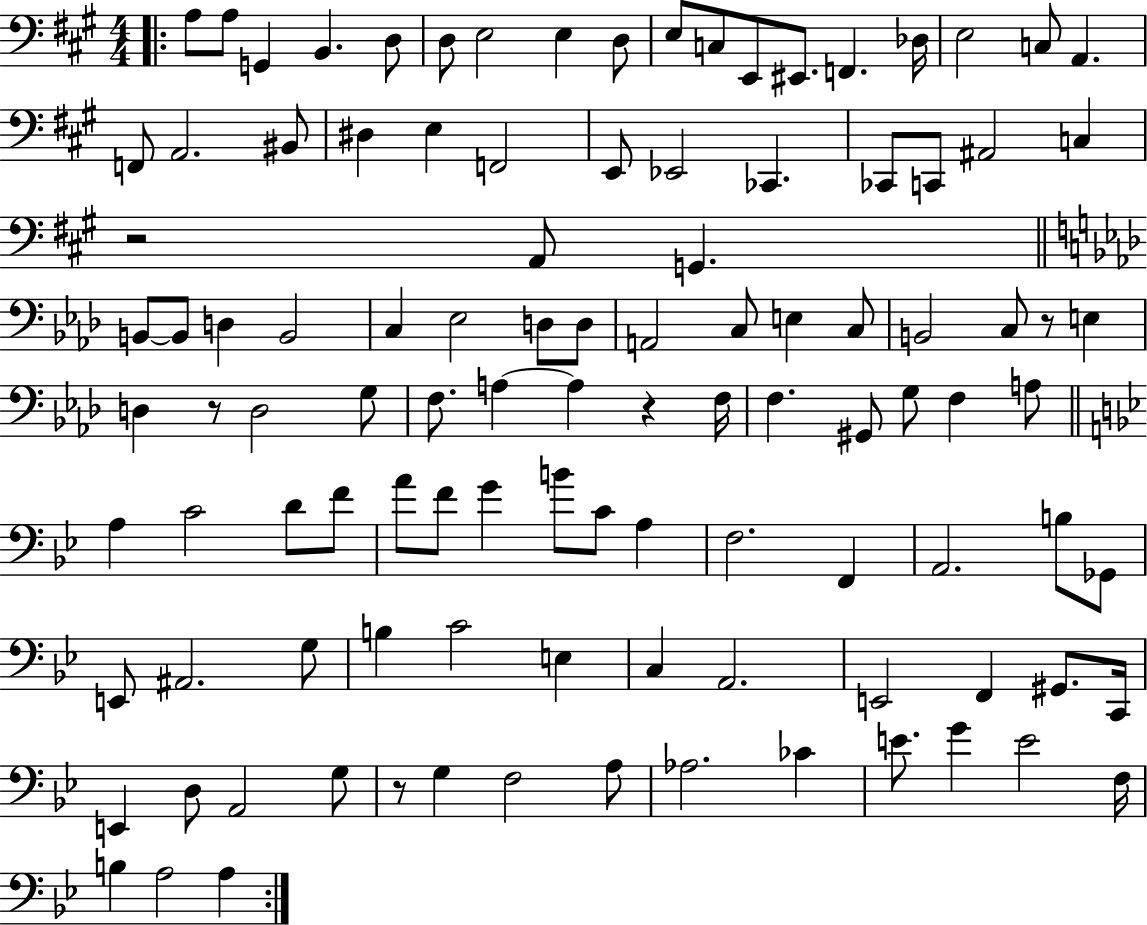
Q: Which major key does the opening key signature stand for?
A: A major